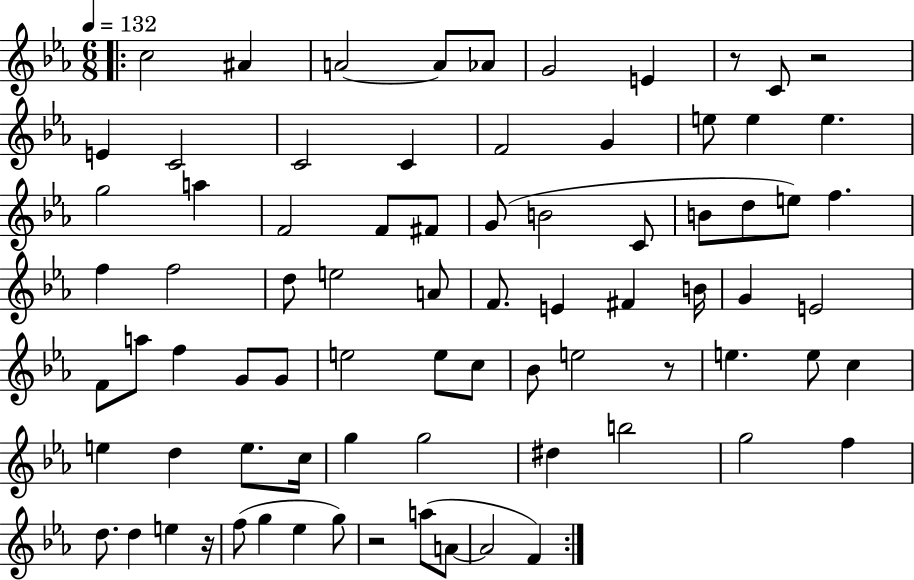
C5/h A#4/q A4/h A4/e Ab4/e G4/h E4/q R/e C4/e R/h E4/q C4/h C4/h C4/q F4/h G4/q E5/e E5/q E5/q. G5/h A5/q F4/h F4/e F#4/e G4/e B4/h C4/e B4/e D5/e E5/e F5/q. F5/q F5/h D5/e E5/h A4/e F4/e. E4/q F#4/q B4/s G4/q E4/h F4/e A5/e F5/q G4/e G4/e E5/h E5/e C5/e Bb4/e E5/h R/e E5/q. E5/e C5/q E5/q D5/q E5/e. C5/s G5/q G5/h D#5/q B5/h G5/h F5/q D5/e. D5/q E5/q R/s F5/e G5/q Eb5/q G5/e R/h A5/e A4/e A4/h F4/q